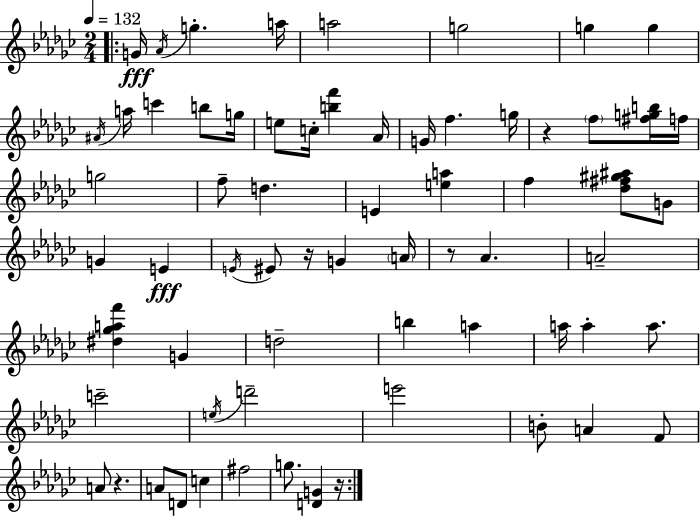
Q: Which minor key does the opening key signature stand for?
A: Eb minor